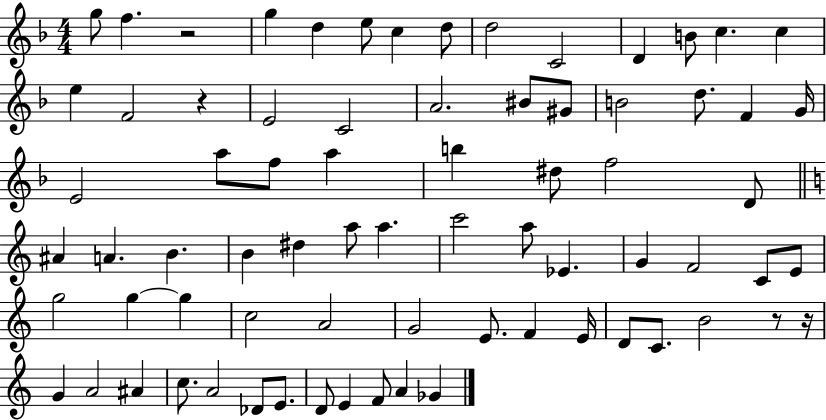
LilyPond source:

{
  \clef treble
  \numericTimeSignature
  \time 4/4
  \key f \major
  g''8 f''4. r2 | g''4 d''4 e''8 c''4 d''8 | d''2 c'2 | d'4 b'8 c''4. c''4 | \break e''4 f'2 r4 | e'2 c'2 | a'2. bis'8 gis'8 | b'2 d''8. f'4 g'16 | \break e'2 a''8 f''8 a''4 | b''4 dis''8 f''2 d'8 | \bar "||" \break \key c \major ais'4 a'4. b'4. | b'4 dis''4 a''8 a''4. | c'''2 a''8 ees'4. | g'4 f'2 c'8 e'8 | \break g''2 g''4~ g''4 | c''2 a'2 | g'2 e'8. f'4 e'16 | d'8 c'8. b'2 r8 r16 | \break g'4 a'2 ais'4 | c''8. a'2 des'8 e'8. | d'8 e'4 f'8 a'4 ges'4 | \bar "|."
}